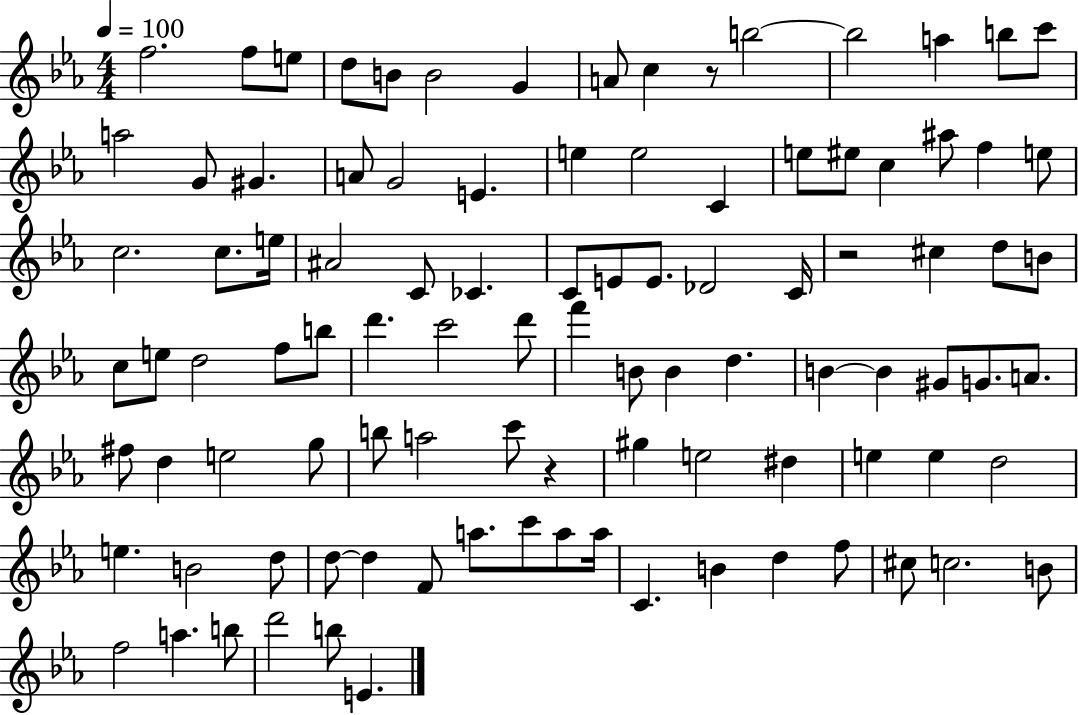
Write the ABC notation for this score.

X:1
T:
M:4/4
L:1/8
Q:1/4=100
K:Eb
f6 f =e | d =B =B4 G2 | =A c2 z =b4- | =b4 =a2 =b c' |
=a4 G ^G3 | =A G4 =E3 | =e2 =e4 C2 | =e ^e c2 ^a f2 =e |
c6 c3/2 =e/2 | ^A4 C _C3 | C =E =E3/2 _D4 C/2 | z4 ^c2 d =B |
c =e d4 f =b | d'3 c'4 d' | f'2 =B =B2 d3 | =B2- =B2 ^G =G3/2 =A3/2 |
^f d2 =e4 g | =b =a4 c' z2 | ^g2 =e4 ^d2 | =e2 =e2 d4 |
=e3 =B4 d | d- d2 F =a3/2 c' =a =a/2 | C3 =B2 d2 f | ^c =c6 =B |
f4 =a3 =b | d'4 =b =E3 |]